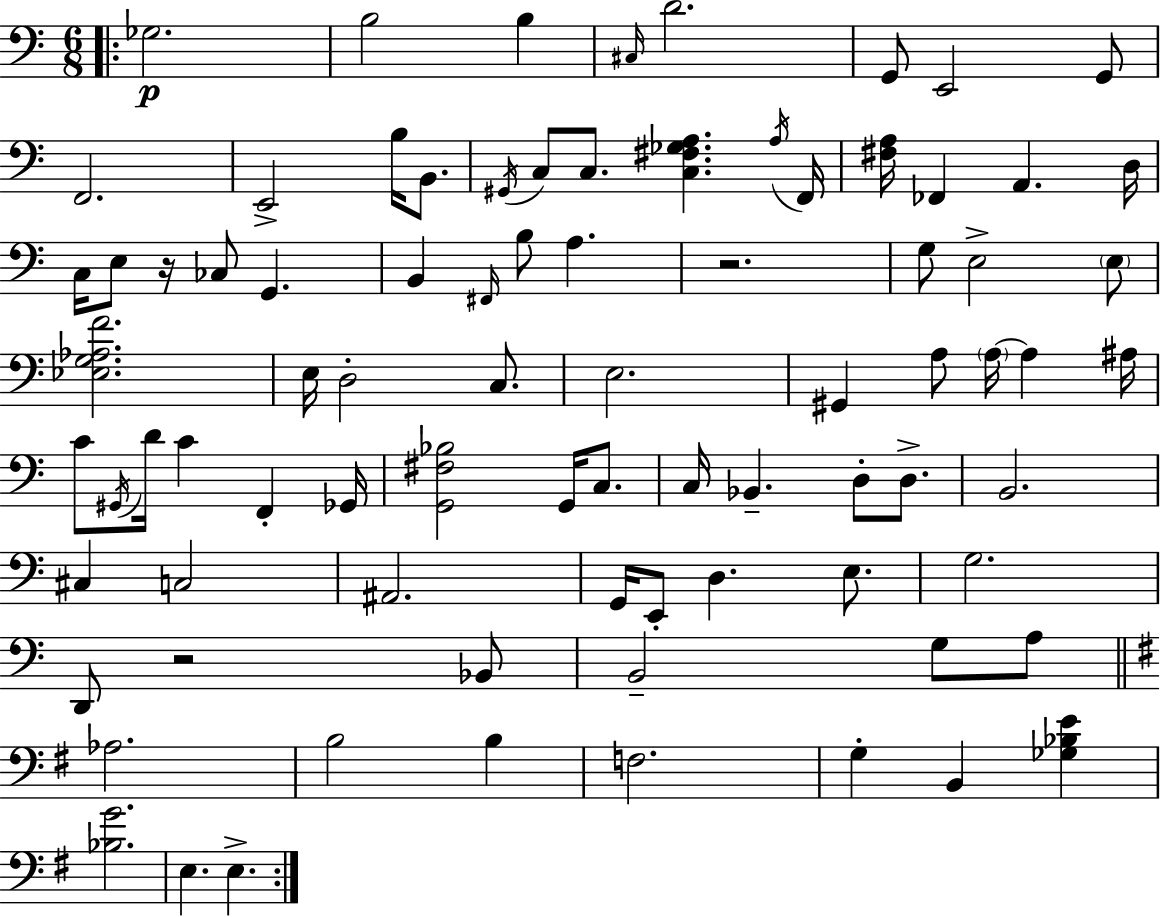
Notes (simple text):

Gb3/h. B3/h B3/q {C#3/s} D4/h. G2/e E2/h G2/e F2/h. E2/h B3/s B2/e. {G#2/s} C3/e C3/e. [C3,F#3,Gb3,A3]/q. {A3/s} F2/s [F#3,A3]/s Fb2/q A2/q. D3/s C3/s E3/e R/s Cb3/e G2/q. B2/q {F#2/s} B3/e A3/q. R/h. G3/e E3/h E3/e [Eb3,G3,Ab3,F4]/h. E3/s D3/h C3/e. E3/h. G#2/q A3/e A3/s A3/q A#3/s C4/e {G#2/s} D4/s C4/q F2/q Gb2/s [G2,F#3,Bb3]/h G2/s C3/e. C3/s Bb2/q. D3/e D3/e. B2/h. C#3/q C3/h A#2/h. G2/s E2/e D3/q. E3/e. G3/h. D2/e R/h Bb2/e B2/h G3/e A3/e Ab3/h. B3/h B3/q F3/h. G3/q B2/q [Gb3,Bb3,E4]/q [Bb3,G4]/h. E3/q. E3/q.